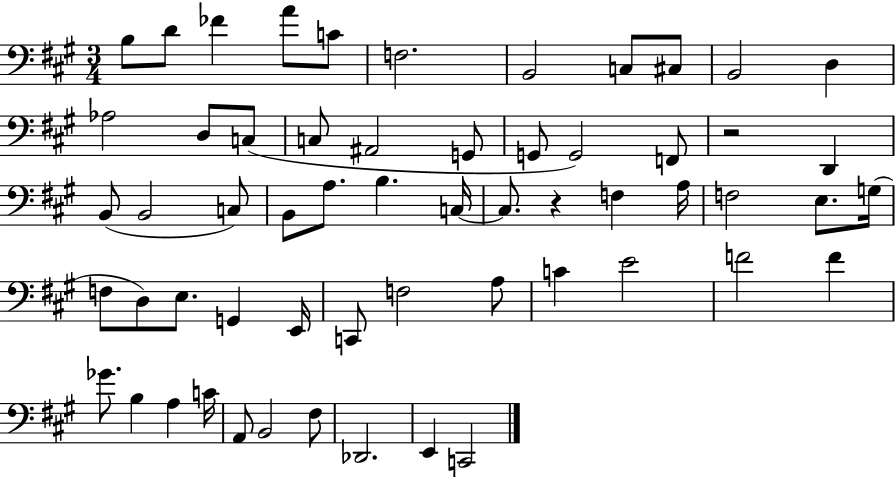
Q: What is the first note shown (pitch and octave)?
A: B3